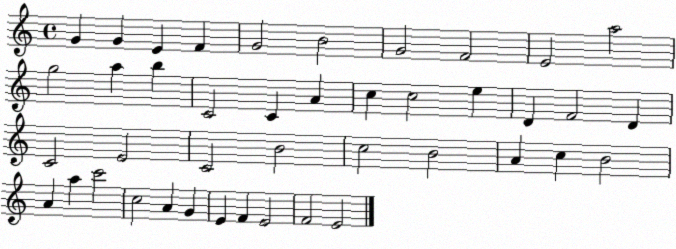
X:1
T:
M:C
L:1/8
K:C
G2 G2 E2 F2 | G4 B4 | G4 F4 | E4 a4 |
g4 a2 b2 | C4 C2 A2 | c2 c4 e2 | D2 F4 D2 |
C4 E4 | C4 B4 | c4 B4 | A2 c2 B4 |
A2 a2 c'4 | c4 A2 G2 | E2 F2 E4 | F4 E4 |]